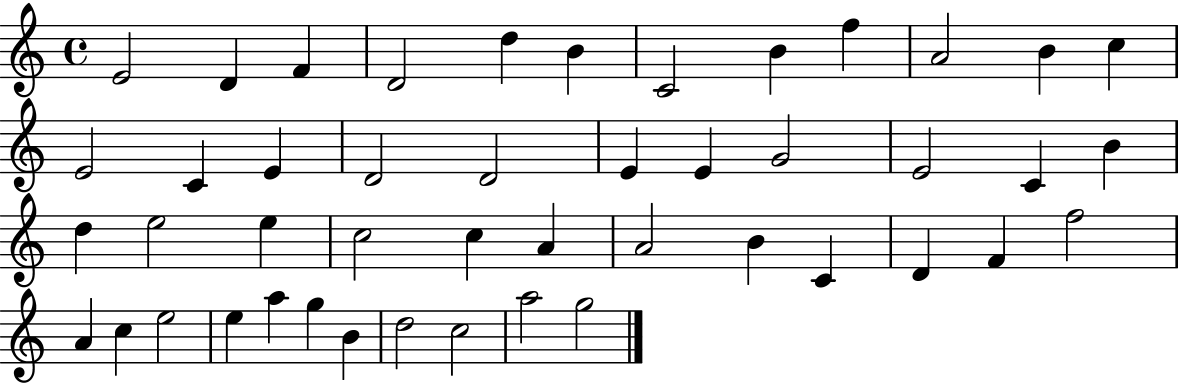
{
  \clef treble
  \time 4/4
  \defaultTimeSignature
  \key c \major
  e'2 d'4 f'4 | d'2 d''4 b'4 | c'2 b'4 f''4 | a'2 b'4 c''4 | \break e'2 c'4 e'4 | d'2 d'2 | e'4 e'4 g'2 | e'2 c'4 b'4 | \break d''4 e''2 e''4 | c''2 c''4 a'4 | a'2 b'4 c'4 | d'4 f'4 f''2 | \break a'4 c''4 e''2 | e''4 a''4 g''4 b'4 | d''2 c''2 | a''2 g''2 | \break \bar "|."
}